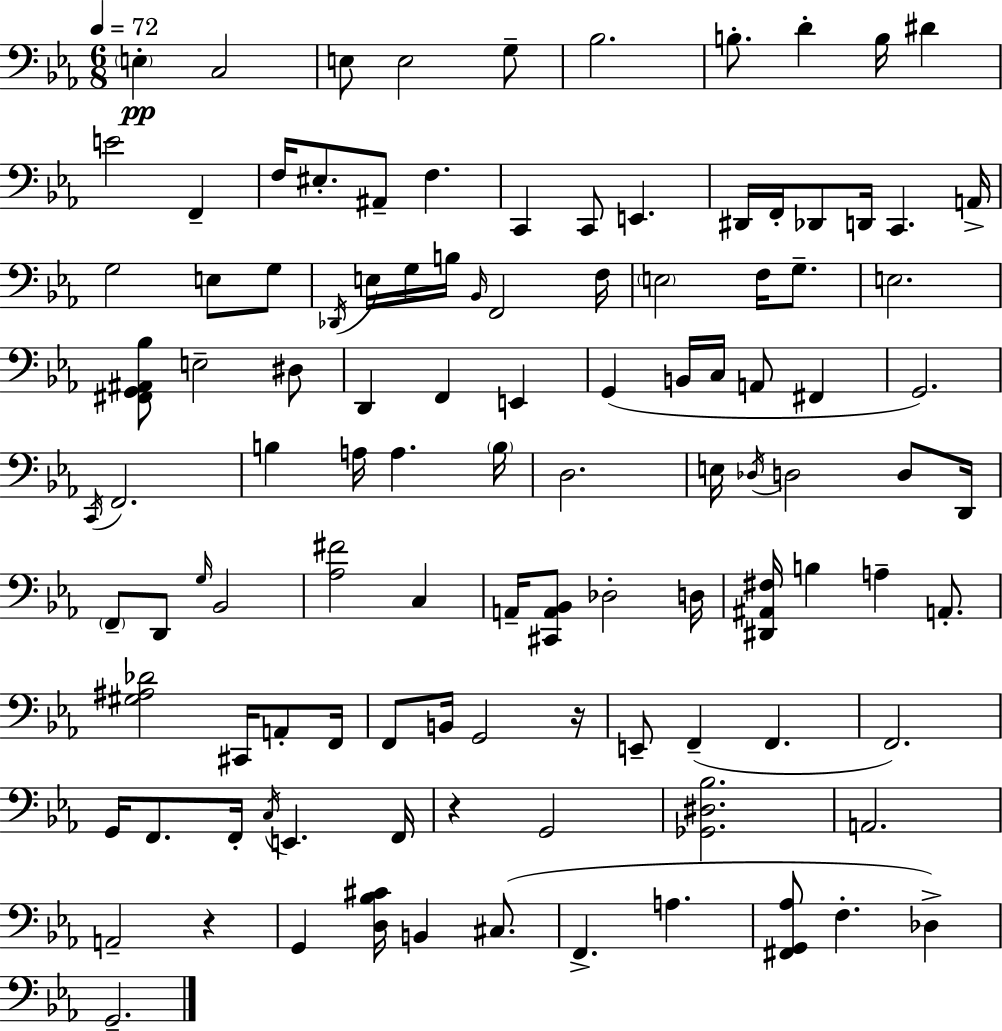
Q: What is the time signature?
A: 6/8